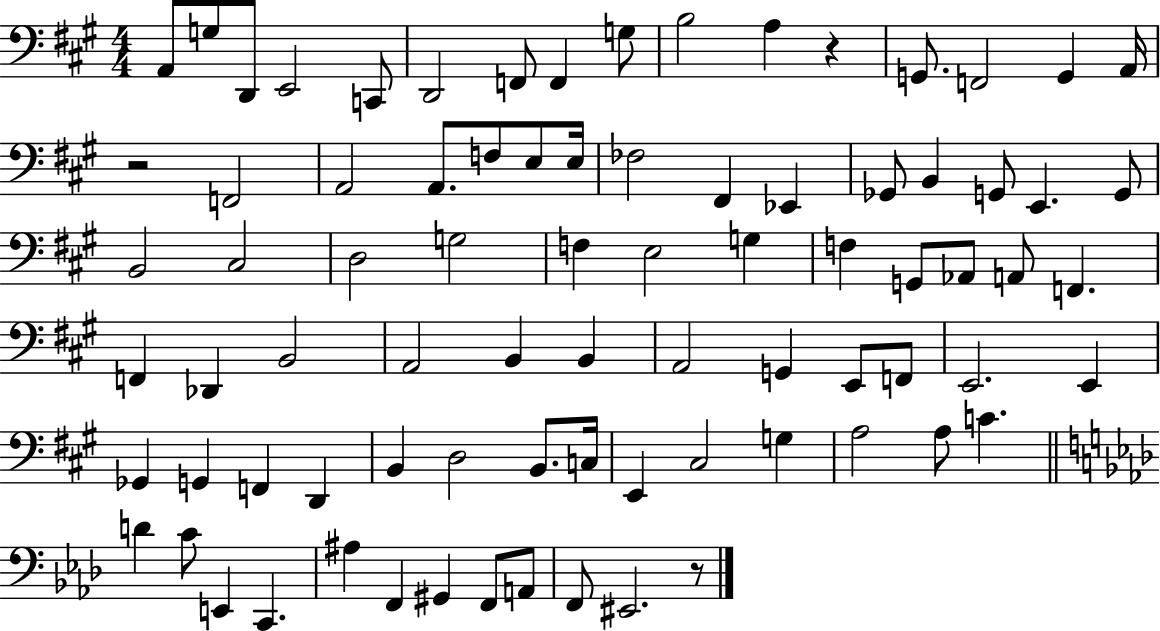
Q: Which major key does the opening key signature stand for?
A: A major